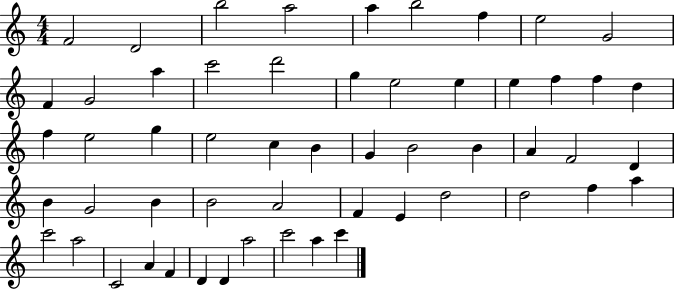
F4/h D4/h B5/h A5/h A5/q B5/h F5/q E5/h G4/h F4/q G4/h A5/q C6/h D6/h G5/q E5/h E5/q E5/q F5/q F5/q D5/q F5/q E5/h G5/q E5/h C5/q B4/q G4/q B4/h B4/q A4/q F4/h D4/q B4/q G4/h B4/q B4/h A4/h F4/q E4/q D5/h D5/h F5/q A5/q C6/h A5/h C4/h A4/q F4/q D4/q D4/q A5/h C6/h A5/q C6/q